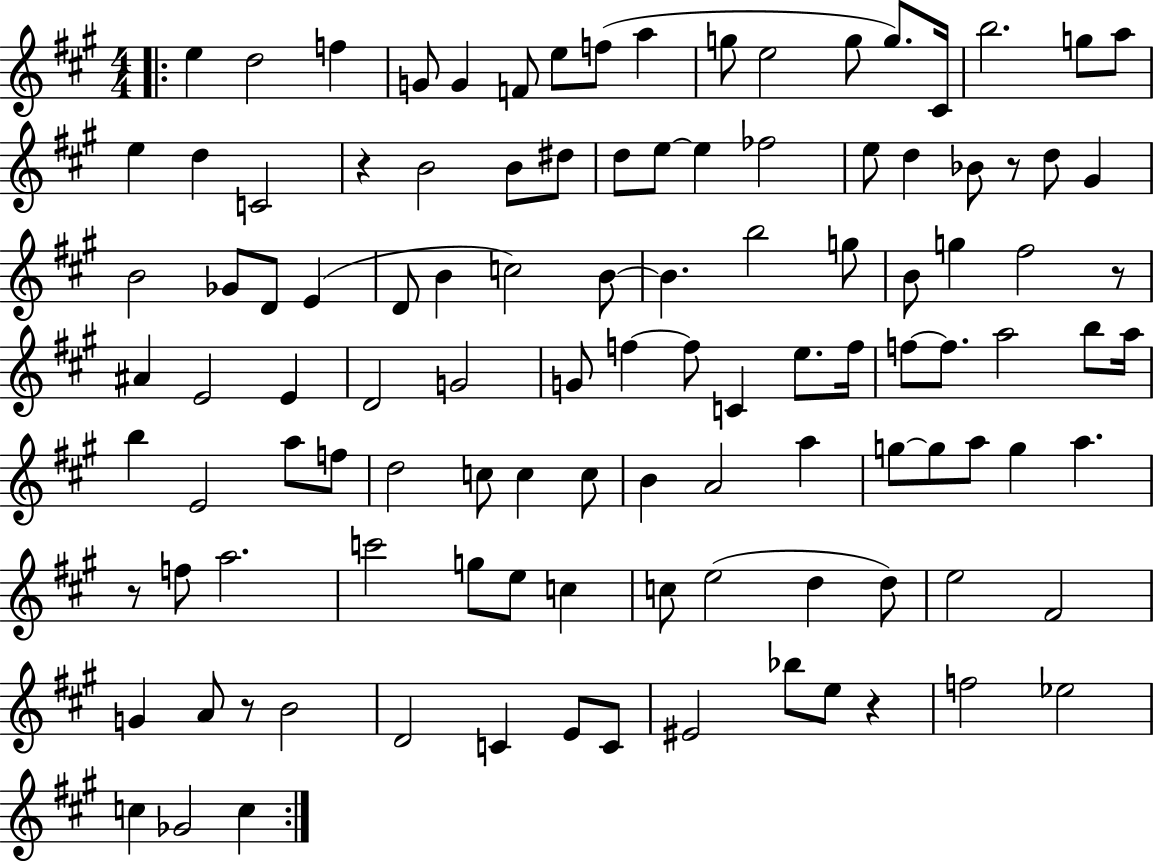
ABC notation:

X:1
T:
M:4/4
L:1/8
K:A
|: e2 d4 =f2 | =G =G2 =F e (=f a2 | =g e4 =g =g3/2) C/2 | b6 =g a |
e2 d2 =C4 | z2 B4 B ^d | d e- e2 _f4 | e d2 _B z d G2 |
B4 _G D (E2 | D B2 =c4) B- | B3 b4 =g | B =g2 f4 z |
^A2 E4 E2 | D4 =G4 | =G =f2- =f =C2 e3/2 =f/2 | =f- =f3/2 a4 b a/2 |
b2 E4 a =f | d4 =c =c2 =c | B2 A4 a2 | =g- =g a =g2 a3 |
z =f a6 | =c'4 =g e =c2 | =c (e4 d2 d) | e4 F4 |
=G2 A z B4 | D4 =C2 E =C | ^E4 _b =e z2 | =f4 _e4 |
=c2 _G4 =c2 :|